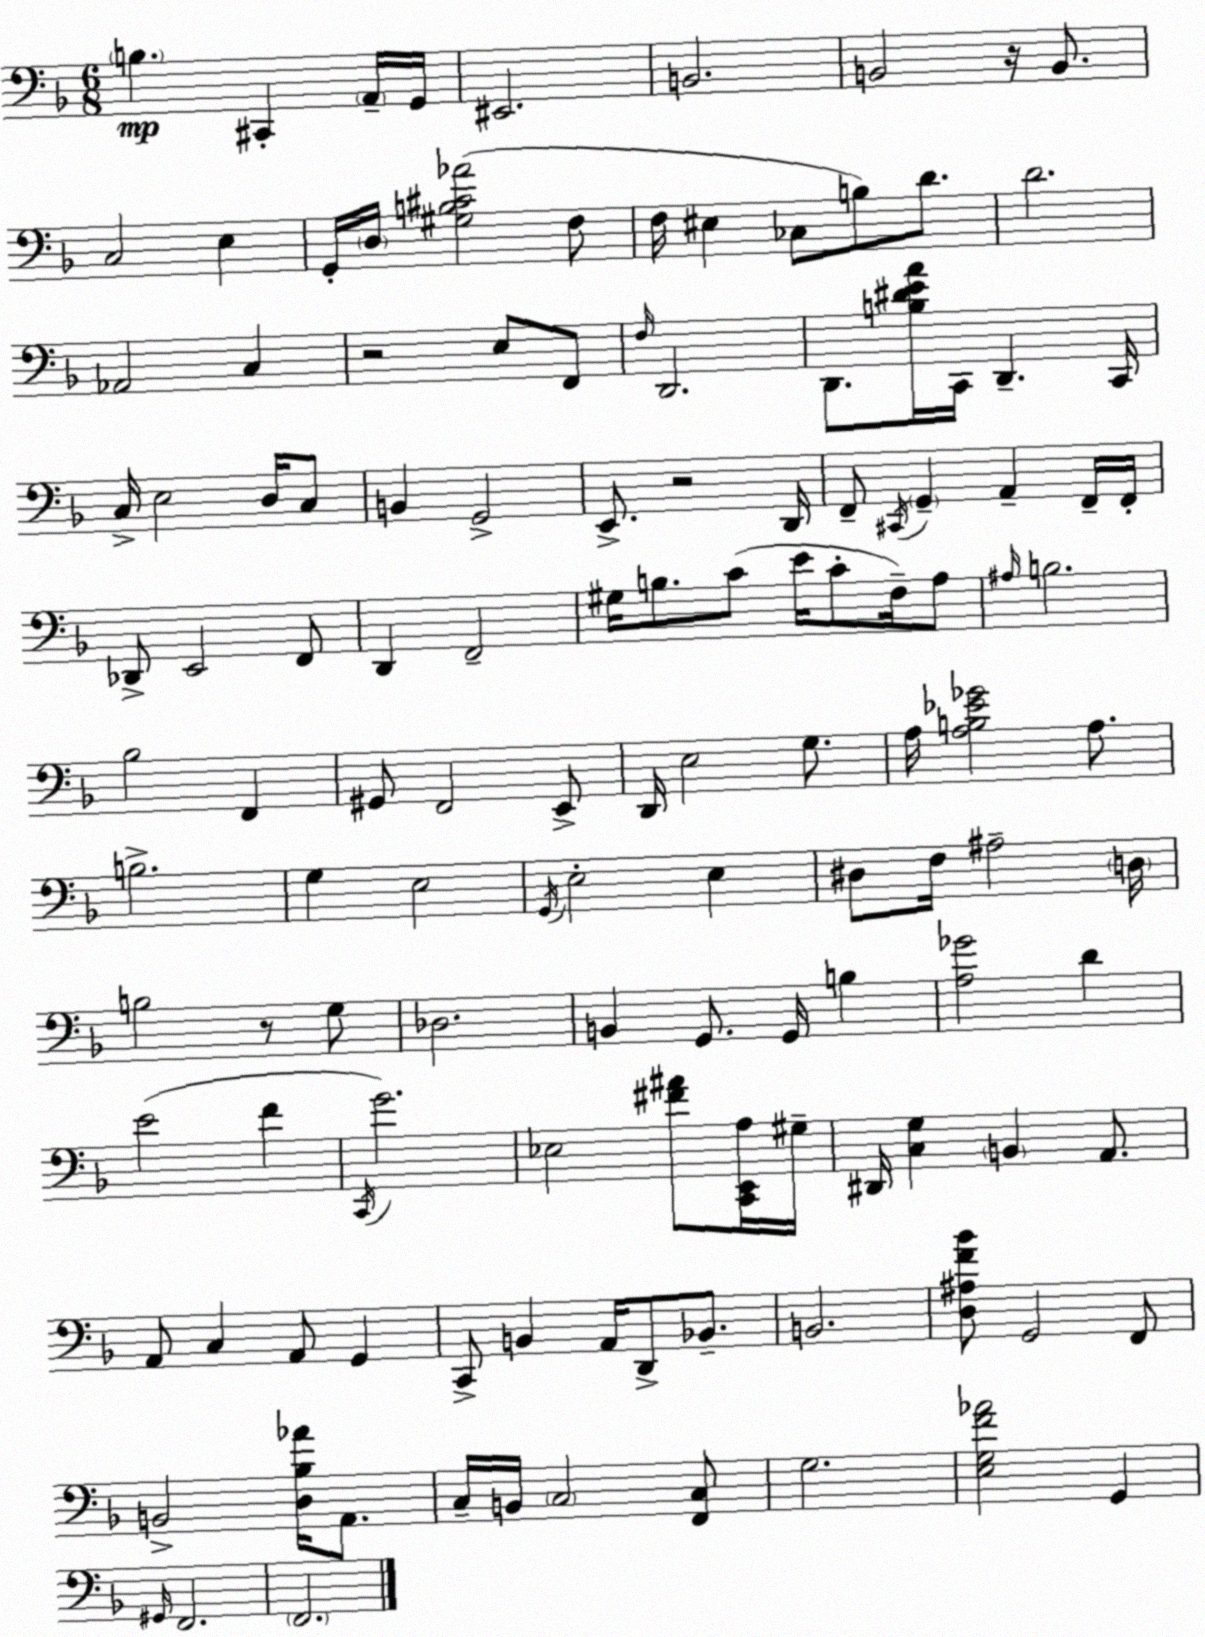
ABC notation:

X:1
T:
M:6/8
L:1/8
K:Dm clef=bass
!mp!=B,3 .^C,,2 !tenuto!A,,/2 G,,/2 | ^E,,6 | =B,,6 | =B,,4 z/2 =B,,3/2 |
C,4 E,2 | .G,,/2 D,/2 ([^G,=B,^C_A]4 F, | F,/2 ^E,2 _C, =B,) D3/2 | D6 |
_A,,4 C,2 | z4 E, F,, | {F,/2} D,,6 | D,,3/2 [=B,^DEA]/2 C,,/2 !tenuto!=D,,3 C,,/2 |
!accent!C,/2 E,4 D,/2 C, | =B,,2 !accent!G,,4 | !accent!E,,3/2 z4 D,,/2 | !tenuto!F,, {/^C,,/2} !tenuto!G,,2 !tenuto!A,,2 !tenuto!F,,/2 .F,,/2 |
!accent!_D,, E,,4 F,, | D,,2 !tenuto!F,,4 | ^G,/2 =B,3/2 (C E/2 .C !tenuto!F,/2) A, | {^A,/2} =B,6 |
B,4 F,,2 | ^G,, F,,4 !accent!E,, | D,,/2 E,4 G,3/2 | A,/2 [A,=B,_E_G]4 A,3/2 |
!accent!=B,6 | G,2 E,4 | {/G,,/2} .E,4 E,2 | ^D, F,/2 !tenuto!^A,4 =D,/2 |
=B,4 z G, | _D,6 | =B,,2 G,,3/2 G,,/2 =B,2 | [A,_G]4 D2 |
(E4 F2 | {/C,,/2} G6) | _E,4 [^F^A] [C,,=E,,=A,]/2 !tenuto!^G,/2 | ^D,,/2 [C,G,]2 =B,,2 A,,3/2 |
A,, C,2 A,, G,,2 | !accent!C,, =B,,2 A,,/2 !accent!D,, !tenuto!_B,,3/2 | =B,,6 | [D,^A,FB] G,,4 F,, |
!accent!=B,,4 [D,_B,_A]/2 =A,,3/2 | !tenuto!C,/2 =B,,/2 C,4 [F,,C,] | G,6 | [E,G,F_A]4 G,,2 |
{^G,,/2} F,,6 | F,,6 |]